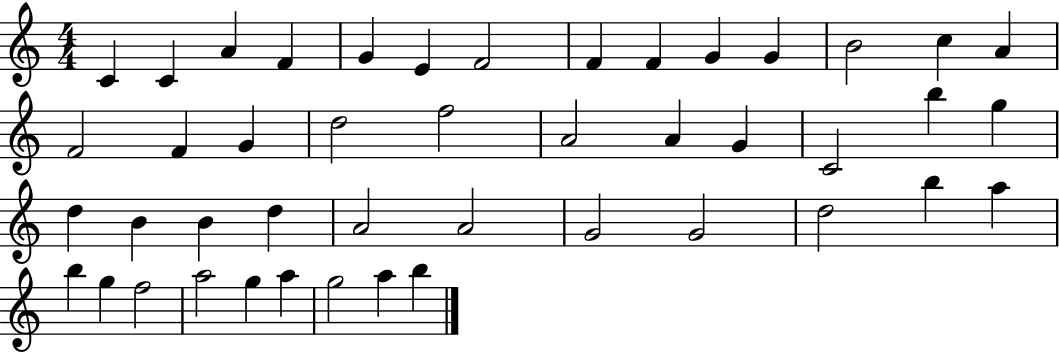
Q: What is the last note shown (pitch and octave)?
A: B5